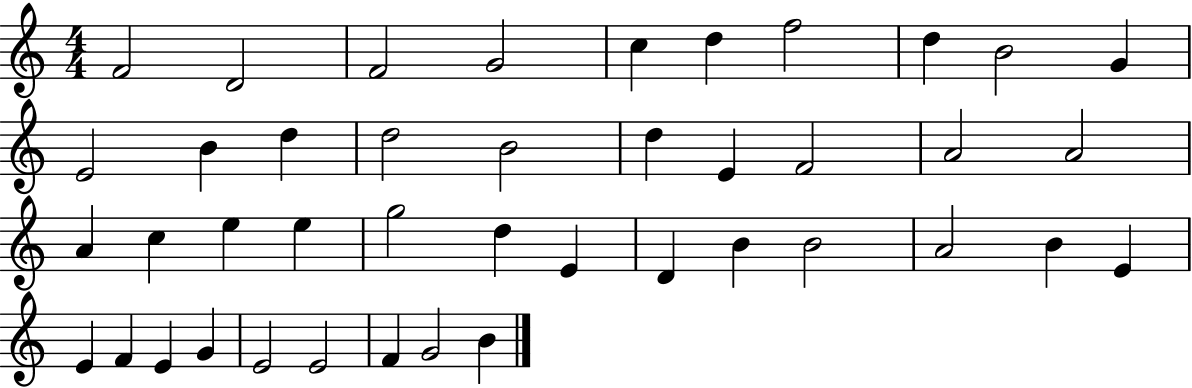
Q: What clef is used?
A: treble